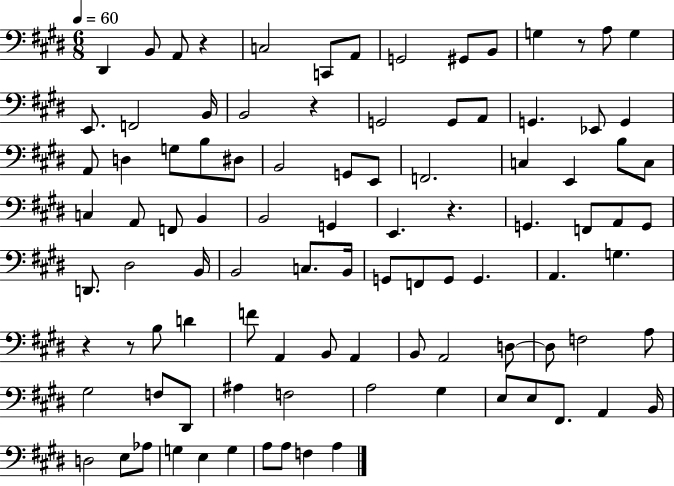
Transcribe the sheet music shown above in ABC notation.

X:1
T:
M:6/8
L:1/8
Q:1/4=60
K:E clef=bass
D,,2 B,, A,, z2 | =C,4 =C,, A,, | =G,,4 ^G,, B,, | =G,2 z A, =G,2 |
E,,3/2 =F,,4 B,,/2 | B,,4 z2 | =G,,4 =G,, A,, | =G,,3 _E,, =G,,2 |
A,, =D,2 =G, B, ^D, | B,,4 =G,, E,, | =F,,6 | =C,2 E,,2 B, =C, |
=C,2 A,, =F,, B,,2 | B,,4 =G,,2 | E,,3 z3 | =G,,3 =F,, A,, =G,, |
=D,,3/2 ^D,4 B,,/2 | B,,4 =C,3/2 B,,/2 | =G,, =F,, =G,, =G,,3 | A,,3 =G,3 |
z2 z B, =D2 | =F A,,2 B,, A,,2 | B,, A,,4 =D,- | =D, =F,4 A, |
G,4 =F, D,, | ^A,2 =F,4 | A,4 G,2 | E, E, F,,3/2 A,,2 B,,/2 |
=D,4 E, _A, | =G,2 E,2 =G,2 | A, A, =F,2 A,2 |]